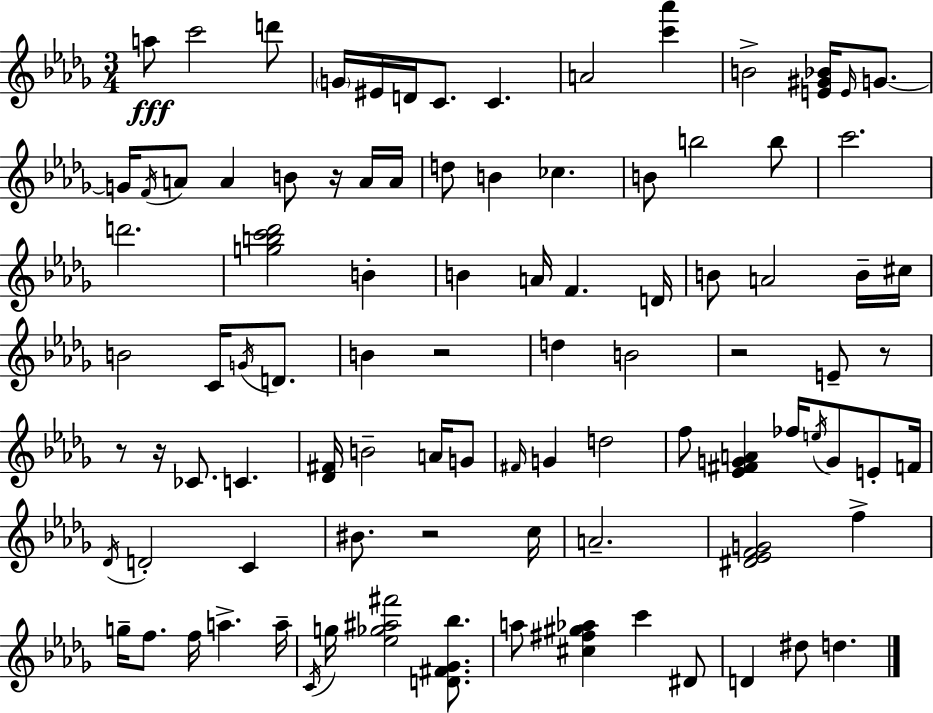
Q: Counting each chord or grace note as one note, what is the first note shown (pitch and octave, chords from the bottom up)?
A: A5